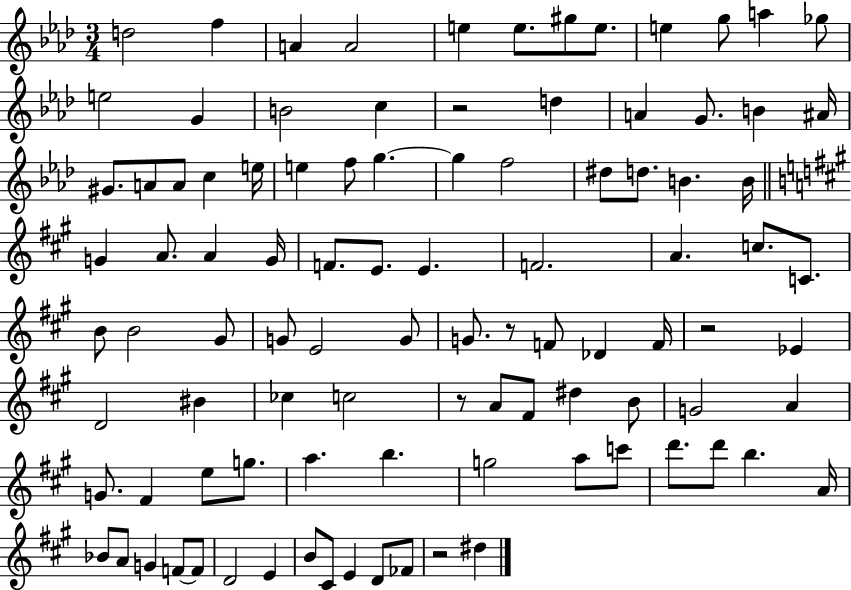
X:1
T:
M:3/4
L:1/8
K:Ab
=d4 f2 | =A2 =A4 | =e2 =e3/2 ^g =e3/2 | =e2 g =a2 _g |
=e4 G2 | =B4 c2 | z4 =d2 | =A2 G3/2 =B2 ^A/2 |
^G3/2 =A =A c2 =e/2 | =e2 f g3- | g2 f4 | ^d =d3/2 =B3 =B/2 ||
K:A
=G2 A3/2 A2 =G/2 | =F3/2 E3/2 E3 | =F6 | A3 =c3/2 =C3/2 |
B B4 G | =G E4 =G | =G3/2 z =F _D2 =F/2 | z4 _E2 |
D4 ^B2 | _c2 =c4 | z A F ^d2 B | =G4 A2 |
=G3/2 F2 e =g3/2 | a3 b3 | =g4 a =c' | d'3/2 d' b3 A/2 |
_B A =G2 =F- =F | D4 E2 | B C E2 D _F | z4 ^d2 |]